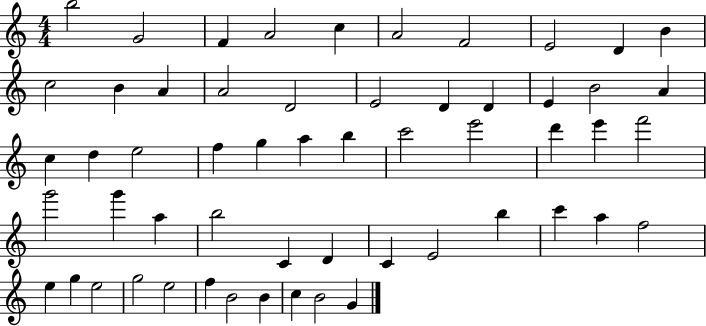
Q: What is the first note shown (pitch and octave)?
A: B5